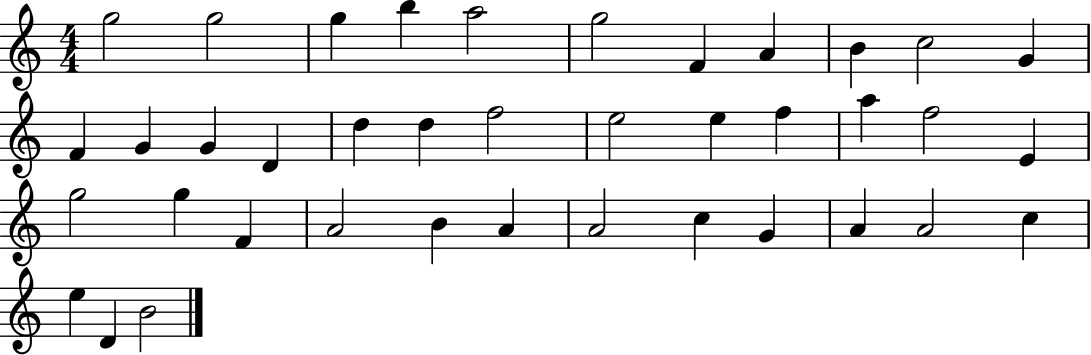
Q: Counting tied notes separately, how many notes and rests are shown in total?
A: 39